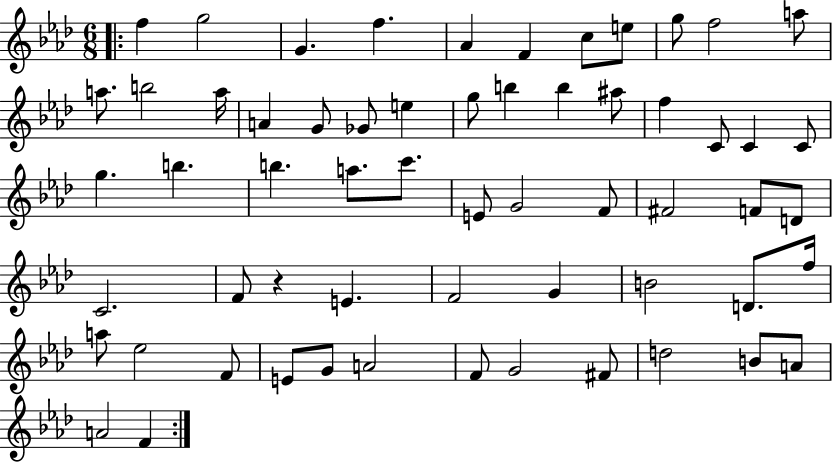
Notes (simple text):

F5/q G5/h G4/q. F5/q. Ab4/q F4/q C5/e E5/e G5/e F5/h A5/e A5/e. B5/h A5/s A4/q G4/e Gb4/e E5/q G5/e B5/q B5/q A#5/e F5/q C4/e C4/q C4/e G5/q. B5/q. B5/q. A5/e. C6/e. E4/e G4/h F4/e F#4/h F4/e D4/e C4/h. F4/e R/q E4/q. F4/h G4/q B4/h D4/e. F5/s A5/e Eb5/h F4/e E4/e G4/e A4/h F4/e G4/h F#4/e D5/h B4/e A4/e A4/h F4/q